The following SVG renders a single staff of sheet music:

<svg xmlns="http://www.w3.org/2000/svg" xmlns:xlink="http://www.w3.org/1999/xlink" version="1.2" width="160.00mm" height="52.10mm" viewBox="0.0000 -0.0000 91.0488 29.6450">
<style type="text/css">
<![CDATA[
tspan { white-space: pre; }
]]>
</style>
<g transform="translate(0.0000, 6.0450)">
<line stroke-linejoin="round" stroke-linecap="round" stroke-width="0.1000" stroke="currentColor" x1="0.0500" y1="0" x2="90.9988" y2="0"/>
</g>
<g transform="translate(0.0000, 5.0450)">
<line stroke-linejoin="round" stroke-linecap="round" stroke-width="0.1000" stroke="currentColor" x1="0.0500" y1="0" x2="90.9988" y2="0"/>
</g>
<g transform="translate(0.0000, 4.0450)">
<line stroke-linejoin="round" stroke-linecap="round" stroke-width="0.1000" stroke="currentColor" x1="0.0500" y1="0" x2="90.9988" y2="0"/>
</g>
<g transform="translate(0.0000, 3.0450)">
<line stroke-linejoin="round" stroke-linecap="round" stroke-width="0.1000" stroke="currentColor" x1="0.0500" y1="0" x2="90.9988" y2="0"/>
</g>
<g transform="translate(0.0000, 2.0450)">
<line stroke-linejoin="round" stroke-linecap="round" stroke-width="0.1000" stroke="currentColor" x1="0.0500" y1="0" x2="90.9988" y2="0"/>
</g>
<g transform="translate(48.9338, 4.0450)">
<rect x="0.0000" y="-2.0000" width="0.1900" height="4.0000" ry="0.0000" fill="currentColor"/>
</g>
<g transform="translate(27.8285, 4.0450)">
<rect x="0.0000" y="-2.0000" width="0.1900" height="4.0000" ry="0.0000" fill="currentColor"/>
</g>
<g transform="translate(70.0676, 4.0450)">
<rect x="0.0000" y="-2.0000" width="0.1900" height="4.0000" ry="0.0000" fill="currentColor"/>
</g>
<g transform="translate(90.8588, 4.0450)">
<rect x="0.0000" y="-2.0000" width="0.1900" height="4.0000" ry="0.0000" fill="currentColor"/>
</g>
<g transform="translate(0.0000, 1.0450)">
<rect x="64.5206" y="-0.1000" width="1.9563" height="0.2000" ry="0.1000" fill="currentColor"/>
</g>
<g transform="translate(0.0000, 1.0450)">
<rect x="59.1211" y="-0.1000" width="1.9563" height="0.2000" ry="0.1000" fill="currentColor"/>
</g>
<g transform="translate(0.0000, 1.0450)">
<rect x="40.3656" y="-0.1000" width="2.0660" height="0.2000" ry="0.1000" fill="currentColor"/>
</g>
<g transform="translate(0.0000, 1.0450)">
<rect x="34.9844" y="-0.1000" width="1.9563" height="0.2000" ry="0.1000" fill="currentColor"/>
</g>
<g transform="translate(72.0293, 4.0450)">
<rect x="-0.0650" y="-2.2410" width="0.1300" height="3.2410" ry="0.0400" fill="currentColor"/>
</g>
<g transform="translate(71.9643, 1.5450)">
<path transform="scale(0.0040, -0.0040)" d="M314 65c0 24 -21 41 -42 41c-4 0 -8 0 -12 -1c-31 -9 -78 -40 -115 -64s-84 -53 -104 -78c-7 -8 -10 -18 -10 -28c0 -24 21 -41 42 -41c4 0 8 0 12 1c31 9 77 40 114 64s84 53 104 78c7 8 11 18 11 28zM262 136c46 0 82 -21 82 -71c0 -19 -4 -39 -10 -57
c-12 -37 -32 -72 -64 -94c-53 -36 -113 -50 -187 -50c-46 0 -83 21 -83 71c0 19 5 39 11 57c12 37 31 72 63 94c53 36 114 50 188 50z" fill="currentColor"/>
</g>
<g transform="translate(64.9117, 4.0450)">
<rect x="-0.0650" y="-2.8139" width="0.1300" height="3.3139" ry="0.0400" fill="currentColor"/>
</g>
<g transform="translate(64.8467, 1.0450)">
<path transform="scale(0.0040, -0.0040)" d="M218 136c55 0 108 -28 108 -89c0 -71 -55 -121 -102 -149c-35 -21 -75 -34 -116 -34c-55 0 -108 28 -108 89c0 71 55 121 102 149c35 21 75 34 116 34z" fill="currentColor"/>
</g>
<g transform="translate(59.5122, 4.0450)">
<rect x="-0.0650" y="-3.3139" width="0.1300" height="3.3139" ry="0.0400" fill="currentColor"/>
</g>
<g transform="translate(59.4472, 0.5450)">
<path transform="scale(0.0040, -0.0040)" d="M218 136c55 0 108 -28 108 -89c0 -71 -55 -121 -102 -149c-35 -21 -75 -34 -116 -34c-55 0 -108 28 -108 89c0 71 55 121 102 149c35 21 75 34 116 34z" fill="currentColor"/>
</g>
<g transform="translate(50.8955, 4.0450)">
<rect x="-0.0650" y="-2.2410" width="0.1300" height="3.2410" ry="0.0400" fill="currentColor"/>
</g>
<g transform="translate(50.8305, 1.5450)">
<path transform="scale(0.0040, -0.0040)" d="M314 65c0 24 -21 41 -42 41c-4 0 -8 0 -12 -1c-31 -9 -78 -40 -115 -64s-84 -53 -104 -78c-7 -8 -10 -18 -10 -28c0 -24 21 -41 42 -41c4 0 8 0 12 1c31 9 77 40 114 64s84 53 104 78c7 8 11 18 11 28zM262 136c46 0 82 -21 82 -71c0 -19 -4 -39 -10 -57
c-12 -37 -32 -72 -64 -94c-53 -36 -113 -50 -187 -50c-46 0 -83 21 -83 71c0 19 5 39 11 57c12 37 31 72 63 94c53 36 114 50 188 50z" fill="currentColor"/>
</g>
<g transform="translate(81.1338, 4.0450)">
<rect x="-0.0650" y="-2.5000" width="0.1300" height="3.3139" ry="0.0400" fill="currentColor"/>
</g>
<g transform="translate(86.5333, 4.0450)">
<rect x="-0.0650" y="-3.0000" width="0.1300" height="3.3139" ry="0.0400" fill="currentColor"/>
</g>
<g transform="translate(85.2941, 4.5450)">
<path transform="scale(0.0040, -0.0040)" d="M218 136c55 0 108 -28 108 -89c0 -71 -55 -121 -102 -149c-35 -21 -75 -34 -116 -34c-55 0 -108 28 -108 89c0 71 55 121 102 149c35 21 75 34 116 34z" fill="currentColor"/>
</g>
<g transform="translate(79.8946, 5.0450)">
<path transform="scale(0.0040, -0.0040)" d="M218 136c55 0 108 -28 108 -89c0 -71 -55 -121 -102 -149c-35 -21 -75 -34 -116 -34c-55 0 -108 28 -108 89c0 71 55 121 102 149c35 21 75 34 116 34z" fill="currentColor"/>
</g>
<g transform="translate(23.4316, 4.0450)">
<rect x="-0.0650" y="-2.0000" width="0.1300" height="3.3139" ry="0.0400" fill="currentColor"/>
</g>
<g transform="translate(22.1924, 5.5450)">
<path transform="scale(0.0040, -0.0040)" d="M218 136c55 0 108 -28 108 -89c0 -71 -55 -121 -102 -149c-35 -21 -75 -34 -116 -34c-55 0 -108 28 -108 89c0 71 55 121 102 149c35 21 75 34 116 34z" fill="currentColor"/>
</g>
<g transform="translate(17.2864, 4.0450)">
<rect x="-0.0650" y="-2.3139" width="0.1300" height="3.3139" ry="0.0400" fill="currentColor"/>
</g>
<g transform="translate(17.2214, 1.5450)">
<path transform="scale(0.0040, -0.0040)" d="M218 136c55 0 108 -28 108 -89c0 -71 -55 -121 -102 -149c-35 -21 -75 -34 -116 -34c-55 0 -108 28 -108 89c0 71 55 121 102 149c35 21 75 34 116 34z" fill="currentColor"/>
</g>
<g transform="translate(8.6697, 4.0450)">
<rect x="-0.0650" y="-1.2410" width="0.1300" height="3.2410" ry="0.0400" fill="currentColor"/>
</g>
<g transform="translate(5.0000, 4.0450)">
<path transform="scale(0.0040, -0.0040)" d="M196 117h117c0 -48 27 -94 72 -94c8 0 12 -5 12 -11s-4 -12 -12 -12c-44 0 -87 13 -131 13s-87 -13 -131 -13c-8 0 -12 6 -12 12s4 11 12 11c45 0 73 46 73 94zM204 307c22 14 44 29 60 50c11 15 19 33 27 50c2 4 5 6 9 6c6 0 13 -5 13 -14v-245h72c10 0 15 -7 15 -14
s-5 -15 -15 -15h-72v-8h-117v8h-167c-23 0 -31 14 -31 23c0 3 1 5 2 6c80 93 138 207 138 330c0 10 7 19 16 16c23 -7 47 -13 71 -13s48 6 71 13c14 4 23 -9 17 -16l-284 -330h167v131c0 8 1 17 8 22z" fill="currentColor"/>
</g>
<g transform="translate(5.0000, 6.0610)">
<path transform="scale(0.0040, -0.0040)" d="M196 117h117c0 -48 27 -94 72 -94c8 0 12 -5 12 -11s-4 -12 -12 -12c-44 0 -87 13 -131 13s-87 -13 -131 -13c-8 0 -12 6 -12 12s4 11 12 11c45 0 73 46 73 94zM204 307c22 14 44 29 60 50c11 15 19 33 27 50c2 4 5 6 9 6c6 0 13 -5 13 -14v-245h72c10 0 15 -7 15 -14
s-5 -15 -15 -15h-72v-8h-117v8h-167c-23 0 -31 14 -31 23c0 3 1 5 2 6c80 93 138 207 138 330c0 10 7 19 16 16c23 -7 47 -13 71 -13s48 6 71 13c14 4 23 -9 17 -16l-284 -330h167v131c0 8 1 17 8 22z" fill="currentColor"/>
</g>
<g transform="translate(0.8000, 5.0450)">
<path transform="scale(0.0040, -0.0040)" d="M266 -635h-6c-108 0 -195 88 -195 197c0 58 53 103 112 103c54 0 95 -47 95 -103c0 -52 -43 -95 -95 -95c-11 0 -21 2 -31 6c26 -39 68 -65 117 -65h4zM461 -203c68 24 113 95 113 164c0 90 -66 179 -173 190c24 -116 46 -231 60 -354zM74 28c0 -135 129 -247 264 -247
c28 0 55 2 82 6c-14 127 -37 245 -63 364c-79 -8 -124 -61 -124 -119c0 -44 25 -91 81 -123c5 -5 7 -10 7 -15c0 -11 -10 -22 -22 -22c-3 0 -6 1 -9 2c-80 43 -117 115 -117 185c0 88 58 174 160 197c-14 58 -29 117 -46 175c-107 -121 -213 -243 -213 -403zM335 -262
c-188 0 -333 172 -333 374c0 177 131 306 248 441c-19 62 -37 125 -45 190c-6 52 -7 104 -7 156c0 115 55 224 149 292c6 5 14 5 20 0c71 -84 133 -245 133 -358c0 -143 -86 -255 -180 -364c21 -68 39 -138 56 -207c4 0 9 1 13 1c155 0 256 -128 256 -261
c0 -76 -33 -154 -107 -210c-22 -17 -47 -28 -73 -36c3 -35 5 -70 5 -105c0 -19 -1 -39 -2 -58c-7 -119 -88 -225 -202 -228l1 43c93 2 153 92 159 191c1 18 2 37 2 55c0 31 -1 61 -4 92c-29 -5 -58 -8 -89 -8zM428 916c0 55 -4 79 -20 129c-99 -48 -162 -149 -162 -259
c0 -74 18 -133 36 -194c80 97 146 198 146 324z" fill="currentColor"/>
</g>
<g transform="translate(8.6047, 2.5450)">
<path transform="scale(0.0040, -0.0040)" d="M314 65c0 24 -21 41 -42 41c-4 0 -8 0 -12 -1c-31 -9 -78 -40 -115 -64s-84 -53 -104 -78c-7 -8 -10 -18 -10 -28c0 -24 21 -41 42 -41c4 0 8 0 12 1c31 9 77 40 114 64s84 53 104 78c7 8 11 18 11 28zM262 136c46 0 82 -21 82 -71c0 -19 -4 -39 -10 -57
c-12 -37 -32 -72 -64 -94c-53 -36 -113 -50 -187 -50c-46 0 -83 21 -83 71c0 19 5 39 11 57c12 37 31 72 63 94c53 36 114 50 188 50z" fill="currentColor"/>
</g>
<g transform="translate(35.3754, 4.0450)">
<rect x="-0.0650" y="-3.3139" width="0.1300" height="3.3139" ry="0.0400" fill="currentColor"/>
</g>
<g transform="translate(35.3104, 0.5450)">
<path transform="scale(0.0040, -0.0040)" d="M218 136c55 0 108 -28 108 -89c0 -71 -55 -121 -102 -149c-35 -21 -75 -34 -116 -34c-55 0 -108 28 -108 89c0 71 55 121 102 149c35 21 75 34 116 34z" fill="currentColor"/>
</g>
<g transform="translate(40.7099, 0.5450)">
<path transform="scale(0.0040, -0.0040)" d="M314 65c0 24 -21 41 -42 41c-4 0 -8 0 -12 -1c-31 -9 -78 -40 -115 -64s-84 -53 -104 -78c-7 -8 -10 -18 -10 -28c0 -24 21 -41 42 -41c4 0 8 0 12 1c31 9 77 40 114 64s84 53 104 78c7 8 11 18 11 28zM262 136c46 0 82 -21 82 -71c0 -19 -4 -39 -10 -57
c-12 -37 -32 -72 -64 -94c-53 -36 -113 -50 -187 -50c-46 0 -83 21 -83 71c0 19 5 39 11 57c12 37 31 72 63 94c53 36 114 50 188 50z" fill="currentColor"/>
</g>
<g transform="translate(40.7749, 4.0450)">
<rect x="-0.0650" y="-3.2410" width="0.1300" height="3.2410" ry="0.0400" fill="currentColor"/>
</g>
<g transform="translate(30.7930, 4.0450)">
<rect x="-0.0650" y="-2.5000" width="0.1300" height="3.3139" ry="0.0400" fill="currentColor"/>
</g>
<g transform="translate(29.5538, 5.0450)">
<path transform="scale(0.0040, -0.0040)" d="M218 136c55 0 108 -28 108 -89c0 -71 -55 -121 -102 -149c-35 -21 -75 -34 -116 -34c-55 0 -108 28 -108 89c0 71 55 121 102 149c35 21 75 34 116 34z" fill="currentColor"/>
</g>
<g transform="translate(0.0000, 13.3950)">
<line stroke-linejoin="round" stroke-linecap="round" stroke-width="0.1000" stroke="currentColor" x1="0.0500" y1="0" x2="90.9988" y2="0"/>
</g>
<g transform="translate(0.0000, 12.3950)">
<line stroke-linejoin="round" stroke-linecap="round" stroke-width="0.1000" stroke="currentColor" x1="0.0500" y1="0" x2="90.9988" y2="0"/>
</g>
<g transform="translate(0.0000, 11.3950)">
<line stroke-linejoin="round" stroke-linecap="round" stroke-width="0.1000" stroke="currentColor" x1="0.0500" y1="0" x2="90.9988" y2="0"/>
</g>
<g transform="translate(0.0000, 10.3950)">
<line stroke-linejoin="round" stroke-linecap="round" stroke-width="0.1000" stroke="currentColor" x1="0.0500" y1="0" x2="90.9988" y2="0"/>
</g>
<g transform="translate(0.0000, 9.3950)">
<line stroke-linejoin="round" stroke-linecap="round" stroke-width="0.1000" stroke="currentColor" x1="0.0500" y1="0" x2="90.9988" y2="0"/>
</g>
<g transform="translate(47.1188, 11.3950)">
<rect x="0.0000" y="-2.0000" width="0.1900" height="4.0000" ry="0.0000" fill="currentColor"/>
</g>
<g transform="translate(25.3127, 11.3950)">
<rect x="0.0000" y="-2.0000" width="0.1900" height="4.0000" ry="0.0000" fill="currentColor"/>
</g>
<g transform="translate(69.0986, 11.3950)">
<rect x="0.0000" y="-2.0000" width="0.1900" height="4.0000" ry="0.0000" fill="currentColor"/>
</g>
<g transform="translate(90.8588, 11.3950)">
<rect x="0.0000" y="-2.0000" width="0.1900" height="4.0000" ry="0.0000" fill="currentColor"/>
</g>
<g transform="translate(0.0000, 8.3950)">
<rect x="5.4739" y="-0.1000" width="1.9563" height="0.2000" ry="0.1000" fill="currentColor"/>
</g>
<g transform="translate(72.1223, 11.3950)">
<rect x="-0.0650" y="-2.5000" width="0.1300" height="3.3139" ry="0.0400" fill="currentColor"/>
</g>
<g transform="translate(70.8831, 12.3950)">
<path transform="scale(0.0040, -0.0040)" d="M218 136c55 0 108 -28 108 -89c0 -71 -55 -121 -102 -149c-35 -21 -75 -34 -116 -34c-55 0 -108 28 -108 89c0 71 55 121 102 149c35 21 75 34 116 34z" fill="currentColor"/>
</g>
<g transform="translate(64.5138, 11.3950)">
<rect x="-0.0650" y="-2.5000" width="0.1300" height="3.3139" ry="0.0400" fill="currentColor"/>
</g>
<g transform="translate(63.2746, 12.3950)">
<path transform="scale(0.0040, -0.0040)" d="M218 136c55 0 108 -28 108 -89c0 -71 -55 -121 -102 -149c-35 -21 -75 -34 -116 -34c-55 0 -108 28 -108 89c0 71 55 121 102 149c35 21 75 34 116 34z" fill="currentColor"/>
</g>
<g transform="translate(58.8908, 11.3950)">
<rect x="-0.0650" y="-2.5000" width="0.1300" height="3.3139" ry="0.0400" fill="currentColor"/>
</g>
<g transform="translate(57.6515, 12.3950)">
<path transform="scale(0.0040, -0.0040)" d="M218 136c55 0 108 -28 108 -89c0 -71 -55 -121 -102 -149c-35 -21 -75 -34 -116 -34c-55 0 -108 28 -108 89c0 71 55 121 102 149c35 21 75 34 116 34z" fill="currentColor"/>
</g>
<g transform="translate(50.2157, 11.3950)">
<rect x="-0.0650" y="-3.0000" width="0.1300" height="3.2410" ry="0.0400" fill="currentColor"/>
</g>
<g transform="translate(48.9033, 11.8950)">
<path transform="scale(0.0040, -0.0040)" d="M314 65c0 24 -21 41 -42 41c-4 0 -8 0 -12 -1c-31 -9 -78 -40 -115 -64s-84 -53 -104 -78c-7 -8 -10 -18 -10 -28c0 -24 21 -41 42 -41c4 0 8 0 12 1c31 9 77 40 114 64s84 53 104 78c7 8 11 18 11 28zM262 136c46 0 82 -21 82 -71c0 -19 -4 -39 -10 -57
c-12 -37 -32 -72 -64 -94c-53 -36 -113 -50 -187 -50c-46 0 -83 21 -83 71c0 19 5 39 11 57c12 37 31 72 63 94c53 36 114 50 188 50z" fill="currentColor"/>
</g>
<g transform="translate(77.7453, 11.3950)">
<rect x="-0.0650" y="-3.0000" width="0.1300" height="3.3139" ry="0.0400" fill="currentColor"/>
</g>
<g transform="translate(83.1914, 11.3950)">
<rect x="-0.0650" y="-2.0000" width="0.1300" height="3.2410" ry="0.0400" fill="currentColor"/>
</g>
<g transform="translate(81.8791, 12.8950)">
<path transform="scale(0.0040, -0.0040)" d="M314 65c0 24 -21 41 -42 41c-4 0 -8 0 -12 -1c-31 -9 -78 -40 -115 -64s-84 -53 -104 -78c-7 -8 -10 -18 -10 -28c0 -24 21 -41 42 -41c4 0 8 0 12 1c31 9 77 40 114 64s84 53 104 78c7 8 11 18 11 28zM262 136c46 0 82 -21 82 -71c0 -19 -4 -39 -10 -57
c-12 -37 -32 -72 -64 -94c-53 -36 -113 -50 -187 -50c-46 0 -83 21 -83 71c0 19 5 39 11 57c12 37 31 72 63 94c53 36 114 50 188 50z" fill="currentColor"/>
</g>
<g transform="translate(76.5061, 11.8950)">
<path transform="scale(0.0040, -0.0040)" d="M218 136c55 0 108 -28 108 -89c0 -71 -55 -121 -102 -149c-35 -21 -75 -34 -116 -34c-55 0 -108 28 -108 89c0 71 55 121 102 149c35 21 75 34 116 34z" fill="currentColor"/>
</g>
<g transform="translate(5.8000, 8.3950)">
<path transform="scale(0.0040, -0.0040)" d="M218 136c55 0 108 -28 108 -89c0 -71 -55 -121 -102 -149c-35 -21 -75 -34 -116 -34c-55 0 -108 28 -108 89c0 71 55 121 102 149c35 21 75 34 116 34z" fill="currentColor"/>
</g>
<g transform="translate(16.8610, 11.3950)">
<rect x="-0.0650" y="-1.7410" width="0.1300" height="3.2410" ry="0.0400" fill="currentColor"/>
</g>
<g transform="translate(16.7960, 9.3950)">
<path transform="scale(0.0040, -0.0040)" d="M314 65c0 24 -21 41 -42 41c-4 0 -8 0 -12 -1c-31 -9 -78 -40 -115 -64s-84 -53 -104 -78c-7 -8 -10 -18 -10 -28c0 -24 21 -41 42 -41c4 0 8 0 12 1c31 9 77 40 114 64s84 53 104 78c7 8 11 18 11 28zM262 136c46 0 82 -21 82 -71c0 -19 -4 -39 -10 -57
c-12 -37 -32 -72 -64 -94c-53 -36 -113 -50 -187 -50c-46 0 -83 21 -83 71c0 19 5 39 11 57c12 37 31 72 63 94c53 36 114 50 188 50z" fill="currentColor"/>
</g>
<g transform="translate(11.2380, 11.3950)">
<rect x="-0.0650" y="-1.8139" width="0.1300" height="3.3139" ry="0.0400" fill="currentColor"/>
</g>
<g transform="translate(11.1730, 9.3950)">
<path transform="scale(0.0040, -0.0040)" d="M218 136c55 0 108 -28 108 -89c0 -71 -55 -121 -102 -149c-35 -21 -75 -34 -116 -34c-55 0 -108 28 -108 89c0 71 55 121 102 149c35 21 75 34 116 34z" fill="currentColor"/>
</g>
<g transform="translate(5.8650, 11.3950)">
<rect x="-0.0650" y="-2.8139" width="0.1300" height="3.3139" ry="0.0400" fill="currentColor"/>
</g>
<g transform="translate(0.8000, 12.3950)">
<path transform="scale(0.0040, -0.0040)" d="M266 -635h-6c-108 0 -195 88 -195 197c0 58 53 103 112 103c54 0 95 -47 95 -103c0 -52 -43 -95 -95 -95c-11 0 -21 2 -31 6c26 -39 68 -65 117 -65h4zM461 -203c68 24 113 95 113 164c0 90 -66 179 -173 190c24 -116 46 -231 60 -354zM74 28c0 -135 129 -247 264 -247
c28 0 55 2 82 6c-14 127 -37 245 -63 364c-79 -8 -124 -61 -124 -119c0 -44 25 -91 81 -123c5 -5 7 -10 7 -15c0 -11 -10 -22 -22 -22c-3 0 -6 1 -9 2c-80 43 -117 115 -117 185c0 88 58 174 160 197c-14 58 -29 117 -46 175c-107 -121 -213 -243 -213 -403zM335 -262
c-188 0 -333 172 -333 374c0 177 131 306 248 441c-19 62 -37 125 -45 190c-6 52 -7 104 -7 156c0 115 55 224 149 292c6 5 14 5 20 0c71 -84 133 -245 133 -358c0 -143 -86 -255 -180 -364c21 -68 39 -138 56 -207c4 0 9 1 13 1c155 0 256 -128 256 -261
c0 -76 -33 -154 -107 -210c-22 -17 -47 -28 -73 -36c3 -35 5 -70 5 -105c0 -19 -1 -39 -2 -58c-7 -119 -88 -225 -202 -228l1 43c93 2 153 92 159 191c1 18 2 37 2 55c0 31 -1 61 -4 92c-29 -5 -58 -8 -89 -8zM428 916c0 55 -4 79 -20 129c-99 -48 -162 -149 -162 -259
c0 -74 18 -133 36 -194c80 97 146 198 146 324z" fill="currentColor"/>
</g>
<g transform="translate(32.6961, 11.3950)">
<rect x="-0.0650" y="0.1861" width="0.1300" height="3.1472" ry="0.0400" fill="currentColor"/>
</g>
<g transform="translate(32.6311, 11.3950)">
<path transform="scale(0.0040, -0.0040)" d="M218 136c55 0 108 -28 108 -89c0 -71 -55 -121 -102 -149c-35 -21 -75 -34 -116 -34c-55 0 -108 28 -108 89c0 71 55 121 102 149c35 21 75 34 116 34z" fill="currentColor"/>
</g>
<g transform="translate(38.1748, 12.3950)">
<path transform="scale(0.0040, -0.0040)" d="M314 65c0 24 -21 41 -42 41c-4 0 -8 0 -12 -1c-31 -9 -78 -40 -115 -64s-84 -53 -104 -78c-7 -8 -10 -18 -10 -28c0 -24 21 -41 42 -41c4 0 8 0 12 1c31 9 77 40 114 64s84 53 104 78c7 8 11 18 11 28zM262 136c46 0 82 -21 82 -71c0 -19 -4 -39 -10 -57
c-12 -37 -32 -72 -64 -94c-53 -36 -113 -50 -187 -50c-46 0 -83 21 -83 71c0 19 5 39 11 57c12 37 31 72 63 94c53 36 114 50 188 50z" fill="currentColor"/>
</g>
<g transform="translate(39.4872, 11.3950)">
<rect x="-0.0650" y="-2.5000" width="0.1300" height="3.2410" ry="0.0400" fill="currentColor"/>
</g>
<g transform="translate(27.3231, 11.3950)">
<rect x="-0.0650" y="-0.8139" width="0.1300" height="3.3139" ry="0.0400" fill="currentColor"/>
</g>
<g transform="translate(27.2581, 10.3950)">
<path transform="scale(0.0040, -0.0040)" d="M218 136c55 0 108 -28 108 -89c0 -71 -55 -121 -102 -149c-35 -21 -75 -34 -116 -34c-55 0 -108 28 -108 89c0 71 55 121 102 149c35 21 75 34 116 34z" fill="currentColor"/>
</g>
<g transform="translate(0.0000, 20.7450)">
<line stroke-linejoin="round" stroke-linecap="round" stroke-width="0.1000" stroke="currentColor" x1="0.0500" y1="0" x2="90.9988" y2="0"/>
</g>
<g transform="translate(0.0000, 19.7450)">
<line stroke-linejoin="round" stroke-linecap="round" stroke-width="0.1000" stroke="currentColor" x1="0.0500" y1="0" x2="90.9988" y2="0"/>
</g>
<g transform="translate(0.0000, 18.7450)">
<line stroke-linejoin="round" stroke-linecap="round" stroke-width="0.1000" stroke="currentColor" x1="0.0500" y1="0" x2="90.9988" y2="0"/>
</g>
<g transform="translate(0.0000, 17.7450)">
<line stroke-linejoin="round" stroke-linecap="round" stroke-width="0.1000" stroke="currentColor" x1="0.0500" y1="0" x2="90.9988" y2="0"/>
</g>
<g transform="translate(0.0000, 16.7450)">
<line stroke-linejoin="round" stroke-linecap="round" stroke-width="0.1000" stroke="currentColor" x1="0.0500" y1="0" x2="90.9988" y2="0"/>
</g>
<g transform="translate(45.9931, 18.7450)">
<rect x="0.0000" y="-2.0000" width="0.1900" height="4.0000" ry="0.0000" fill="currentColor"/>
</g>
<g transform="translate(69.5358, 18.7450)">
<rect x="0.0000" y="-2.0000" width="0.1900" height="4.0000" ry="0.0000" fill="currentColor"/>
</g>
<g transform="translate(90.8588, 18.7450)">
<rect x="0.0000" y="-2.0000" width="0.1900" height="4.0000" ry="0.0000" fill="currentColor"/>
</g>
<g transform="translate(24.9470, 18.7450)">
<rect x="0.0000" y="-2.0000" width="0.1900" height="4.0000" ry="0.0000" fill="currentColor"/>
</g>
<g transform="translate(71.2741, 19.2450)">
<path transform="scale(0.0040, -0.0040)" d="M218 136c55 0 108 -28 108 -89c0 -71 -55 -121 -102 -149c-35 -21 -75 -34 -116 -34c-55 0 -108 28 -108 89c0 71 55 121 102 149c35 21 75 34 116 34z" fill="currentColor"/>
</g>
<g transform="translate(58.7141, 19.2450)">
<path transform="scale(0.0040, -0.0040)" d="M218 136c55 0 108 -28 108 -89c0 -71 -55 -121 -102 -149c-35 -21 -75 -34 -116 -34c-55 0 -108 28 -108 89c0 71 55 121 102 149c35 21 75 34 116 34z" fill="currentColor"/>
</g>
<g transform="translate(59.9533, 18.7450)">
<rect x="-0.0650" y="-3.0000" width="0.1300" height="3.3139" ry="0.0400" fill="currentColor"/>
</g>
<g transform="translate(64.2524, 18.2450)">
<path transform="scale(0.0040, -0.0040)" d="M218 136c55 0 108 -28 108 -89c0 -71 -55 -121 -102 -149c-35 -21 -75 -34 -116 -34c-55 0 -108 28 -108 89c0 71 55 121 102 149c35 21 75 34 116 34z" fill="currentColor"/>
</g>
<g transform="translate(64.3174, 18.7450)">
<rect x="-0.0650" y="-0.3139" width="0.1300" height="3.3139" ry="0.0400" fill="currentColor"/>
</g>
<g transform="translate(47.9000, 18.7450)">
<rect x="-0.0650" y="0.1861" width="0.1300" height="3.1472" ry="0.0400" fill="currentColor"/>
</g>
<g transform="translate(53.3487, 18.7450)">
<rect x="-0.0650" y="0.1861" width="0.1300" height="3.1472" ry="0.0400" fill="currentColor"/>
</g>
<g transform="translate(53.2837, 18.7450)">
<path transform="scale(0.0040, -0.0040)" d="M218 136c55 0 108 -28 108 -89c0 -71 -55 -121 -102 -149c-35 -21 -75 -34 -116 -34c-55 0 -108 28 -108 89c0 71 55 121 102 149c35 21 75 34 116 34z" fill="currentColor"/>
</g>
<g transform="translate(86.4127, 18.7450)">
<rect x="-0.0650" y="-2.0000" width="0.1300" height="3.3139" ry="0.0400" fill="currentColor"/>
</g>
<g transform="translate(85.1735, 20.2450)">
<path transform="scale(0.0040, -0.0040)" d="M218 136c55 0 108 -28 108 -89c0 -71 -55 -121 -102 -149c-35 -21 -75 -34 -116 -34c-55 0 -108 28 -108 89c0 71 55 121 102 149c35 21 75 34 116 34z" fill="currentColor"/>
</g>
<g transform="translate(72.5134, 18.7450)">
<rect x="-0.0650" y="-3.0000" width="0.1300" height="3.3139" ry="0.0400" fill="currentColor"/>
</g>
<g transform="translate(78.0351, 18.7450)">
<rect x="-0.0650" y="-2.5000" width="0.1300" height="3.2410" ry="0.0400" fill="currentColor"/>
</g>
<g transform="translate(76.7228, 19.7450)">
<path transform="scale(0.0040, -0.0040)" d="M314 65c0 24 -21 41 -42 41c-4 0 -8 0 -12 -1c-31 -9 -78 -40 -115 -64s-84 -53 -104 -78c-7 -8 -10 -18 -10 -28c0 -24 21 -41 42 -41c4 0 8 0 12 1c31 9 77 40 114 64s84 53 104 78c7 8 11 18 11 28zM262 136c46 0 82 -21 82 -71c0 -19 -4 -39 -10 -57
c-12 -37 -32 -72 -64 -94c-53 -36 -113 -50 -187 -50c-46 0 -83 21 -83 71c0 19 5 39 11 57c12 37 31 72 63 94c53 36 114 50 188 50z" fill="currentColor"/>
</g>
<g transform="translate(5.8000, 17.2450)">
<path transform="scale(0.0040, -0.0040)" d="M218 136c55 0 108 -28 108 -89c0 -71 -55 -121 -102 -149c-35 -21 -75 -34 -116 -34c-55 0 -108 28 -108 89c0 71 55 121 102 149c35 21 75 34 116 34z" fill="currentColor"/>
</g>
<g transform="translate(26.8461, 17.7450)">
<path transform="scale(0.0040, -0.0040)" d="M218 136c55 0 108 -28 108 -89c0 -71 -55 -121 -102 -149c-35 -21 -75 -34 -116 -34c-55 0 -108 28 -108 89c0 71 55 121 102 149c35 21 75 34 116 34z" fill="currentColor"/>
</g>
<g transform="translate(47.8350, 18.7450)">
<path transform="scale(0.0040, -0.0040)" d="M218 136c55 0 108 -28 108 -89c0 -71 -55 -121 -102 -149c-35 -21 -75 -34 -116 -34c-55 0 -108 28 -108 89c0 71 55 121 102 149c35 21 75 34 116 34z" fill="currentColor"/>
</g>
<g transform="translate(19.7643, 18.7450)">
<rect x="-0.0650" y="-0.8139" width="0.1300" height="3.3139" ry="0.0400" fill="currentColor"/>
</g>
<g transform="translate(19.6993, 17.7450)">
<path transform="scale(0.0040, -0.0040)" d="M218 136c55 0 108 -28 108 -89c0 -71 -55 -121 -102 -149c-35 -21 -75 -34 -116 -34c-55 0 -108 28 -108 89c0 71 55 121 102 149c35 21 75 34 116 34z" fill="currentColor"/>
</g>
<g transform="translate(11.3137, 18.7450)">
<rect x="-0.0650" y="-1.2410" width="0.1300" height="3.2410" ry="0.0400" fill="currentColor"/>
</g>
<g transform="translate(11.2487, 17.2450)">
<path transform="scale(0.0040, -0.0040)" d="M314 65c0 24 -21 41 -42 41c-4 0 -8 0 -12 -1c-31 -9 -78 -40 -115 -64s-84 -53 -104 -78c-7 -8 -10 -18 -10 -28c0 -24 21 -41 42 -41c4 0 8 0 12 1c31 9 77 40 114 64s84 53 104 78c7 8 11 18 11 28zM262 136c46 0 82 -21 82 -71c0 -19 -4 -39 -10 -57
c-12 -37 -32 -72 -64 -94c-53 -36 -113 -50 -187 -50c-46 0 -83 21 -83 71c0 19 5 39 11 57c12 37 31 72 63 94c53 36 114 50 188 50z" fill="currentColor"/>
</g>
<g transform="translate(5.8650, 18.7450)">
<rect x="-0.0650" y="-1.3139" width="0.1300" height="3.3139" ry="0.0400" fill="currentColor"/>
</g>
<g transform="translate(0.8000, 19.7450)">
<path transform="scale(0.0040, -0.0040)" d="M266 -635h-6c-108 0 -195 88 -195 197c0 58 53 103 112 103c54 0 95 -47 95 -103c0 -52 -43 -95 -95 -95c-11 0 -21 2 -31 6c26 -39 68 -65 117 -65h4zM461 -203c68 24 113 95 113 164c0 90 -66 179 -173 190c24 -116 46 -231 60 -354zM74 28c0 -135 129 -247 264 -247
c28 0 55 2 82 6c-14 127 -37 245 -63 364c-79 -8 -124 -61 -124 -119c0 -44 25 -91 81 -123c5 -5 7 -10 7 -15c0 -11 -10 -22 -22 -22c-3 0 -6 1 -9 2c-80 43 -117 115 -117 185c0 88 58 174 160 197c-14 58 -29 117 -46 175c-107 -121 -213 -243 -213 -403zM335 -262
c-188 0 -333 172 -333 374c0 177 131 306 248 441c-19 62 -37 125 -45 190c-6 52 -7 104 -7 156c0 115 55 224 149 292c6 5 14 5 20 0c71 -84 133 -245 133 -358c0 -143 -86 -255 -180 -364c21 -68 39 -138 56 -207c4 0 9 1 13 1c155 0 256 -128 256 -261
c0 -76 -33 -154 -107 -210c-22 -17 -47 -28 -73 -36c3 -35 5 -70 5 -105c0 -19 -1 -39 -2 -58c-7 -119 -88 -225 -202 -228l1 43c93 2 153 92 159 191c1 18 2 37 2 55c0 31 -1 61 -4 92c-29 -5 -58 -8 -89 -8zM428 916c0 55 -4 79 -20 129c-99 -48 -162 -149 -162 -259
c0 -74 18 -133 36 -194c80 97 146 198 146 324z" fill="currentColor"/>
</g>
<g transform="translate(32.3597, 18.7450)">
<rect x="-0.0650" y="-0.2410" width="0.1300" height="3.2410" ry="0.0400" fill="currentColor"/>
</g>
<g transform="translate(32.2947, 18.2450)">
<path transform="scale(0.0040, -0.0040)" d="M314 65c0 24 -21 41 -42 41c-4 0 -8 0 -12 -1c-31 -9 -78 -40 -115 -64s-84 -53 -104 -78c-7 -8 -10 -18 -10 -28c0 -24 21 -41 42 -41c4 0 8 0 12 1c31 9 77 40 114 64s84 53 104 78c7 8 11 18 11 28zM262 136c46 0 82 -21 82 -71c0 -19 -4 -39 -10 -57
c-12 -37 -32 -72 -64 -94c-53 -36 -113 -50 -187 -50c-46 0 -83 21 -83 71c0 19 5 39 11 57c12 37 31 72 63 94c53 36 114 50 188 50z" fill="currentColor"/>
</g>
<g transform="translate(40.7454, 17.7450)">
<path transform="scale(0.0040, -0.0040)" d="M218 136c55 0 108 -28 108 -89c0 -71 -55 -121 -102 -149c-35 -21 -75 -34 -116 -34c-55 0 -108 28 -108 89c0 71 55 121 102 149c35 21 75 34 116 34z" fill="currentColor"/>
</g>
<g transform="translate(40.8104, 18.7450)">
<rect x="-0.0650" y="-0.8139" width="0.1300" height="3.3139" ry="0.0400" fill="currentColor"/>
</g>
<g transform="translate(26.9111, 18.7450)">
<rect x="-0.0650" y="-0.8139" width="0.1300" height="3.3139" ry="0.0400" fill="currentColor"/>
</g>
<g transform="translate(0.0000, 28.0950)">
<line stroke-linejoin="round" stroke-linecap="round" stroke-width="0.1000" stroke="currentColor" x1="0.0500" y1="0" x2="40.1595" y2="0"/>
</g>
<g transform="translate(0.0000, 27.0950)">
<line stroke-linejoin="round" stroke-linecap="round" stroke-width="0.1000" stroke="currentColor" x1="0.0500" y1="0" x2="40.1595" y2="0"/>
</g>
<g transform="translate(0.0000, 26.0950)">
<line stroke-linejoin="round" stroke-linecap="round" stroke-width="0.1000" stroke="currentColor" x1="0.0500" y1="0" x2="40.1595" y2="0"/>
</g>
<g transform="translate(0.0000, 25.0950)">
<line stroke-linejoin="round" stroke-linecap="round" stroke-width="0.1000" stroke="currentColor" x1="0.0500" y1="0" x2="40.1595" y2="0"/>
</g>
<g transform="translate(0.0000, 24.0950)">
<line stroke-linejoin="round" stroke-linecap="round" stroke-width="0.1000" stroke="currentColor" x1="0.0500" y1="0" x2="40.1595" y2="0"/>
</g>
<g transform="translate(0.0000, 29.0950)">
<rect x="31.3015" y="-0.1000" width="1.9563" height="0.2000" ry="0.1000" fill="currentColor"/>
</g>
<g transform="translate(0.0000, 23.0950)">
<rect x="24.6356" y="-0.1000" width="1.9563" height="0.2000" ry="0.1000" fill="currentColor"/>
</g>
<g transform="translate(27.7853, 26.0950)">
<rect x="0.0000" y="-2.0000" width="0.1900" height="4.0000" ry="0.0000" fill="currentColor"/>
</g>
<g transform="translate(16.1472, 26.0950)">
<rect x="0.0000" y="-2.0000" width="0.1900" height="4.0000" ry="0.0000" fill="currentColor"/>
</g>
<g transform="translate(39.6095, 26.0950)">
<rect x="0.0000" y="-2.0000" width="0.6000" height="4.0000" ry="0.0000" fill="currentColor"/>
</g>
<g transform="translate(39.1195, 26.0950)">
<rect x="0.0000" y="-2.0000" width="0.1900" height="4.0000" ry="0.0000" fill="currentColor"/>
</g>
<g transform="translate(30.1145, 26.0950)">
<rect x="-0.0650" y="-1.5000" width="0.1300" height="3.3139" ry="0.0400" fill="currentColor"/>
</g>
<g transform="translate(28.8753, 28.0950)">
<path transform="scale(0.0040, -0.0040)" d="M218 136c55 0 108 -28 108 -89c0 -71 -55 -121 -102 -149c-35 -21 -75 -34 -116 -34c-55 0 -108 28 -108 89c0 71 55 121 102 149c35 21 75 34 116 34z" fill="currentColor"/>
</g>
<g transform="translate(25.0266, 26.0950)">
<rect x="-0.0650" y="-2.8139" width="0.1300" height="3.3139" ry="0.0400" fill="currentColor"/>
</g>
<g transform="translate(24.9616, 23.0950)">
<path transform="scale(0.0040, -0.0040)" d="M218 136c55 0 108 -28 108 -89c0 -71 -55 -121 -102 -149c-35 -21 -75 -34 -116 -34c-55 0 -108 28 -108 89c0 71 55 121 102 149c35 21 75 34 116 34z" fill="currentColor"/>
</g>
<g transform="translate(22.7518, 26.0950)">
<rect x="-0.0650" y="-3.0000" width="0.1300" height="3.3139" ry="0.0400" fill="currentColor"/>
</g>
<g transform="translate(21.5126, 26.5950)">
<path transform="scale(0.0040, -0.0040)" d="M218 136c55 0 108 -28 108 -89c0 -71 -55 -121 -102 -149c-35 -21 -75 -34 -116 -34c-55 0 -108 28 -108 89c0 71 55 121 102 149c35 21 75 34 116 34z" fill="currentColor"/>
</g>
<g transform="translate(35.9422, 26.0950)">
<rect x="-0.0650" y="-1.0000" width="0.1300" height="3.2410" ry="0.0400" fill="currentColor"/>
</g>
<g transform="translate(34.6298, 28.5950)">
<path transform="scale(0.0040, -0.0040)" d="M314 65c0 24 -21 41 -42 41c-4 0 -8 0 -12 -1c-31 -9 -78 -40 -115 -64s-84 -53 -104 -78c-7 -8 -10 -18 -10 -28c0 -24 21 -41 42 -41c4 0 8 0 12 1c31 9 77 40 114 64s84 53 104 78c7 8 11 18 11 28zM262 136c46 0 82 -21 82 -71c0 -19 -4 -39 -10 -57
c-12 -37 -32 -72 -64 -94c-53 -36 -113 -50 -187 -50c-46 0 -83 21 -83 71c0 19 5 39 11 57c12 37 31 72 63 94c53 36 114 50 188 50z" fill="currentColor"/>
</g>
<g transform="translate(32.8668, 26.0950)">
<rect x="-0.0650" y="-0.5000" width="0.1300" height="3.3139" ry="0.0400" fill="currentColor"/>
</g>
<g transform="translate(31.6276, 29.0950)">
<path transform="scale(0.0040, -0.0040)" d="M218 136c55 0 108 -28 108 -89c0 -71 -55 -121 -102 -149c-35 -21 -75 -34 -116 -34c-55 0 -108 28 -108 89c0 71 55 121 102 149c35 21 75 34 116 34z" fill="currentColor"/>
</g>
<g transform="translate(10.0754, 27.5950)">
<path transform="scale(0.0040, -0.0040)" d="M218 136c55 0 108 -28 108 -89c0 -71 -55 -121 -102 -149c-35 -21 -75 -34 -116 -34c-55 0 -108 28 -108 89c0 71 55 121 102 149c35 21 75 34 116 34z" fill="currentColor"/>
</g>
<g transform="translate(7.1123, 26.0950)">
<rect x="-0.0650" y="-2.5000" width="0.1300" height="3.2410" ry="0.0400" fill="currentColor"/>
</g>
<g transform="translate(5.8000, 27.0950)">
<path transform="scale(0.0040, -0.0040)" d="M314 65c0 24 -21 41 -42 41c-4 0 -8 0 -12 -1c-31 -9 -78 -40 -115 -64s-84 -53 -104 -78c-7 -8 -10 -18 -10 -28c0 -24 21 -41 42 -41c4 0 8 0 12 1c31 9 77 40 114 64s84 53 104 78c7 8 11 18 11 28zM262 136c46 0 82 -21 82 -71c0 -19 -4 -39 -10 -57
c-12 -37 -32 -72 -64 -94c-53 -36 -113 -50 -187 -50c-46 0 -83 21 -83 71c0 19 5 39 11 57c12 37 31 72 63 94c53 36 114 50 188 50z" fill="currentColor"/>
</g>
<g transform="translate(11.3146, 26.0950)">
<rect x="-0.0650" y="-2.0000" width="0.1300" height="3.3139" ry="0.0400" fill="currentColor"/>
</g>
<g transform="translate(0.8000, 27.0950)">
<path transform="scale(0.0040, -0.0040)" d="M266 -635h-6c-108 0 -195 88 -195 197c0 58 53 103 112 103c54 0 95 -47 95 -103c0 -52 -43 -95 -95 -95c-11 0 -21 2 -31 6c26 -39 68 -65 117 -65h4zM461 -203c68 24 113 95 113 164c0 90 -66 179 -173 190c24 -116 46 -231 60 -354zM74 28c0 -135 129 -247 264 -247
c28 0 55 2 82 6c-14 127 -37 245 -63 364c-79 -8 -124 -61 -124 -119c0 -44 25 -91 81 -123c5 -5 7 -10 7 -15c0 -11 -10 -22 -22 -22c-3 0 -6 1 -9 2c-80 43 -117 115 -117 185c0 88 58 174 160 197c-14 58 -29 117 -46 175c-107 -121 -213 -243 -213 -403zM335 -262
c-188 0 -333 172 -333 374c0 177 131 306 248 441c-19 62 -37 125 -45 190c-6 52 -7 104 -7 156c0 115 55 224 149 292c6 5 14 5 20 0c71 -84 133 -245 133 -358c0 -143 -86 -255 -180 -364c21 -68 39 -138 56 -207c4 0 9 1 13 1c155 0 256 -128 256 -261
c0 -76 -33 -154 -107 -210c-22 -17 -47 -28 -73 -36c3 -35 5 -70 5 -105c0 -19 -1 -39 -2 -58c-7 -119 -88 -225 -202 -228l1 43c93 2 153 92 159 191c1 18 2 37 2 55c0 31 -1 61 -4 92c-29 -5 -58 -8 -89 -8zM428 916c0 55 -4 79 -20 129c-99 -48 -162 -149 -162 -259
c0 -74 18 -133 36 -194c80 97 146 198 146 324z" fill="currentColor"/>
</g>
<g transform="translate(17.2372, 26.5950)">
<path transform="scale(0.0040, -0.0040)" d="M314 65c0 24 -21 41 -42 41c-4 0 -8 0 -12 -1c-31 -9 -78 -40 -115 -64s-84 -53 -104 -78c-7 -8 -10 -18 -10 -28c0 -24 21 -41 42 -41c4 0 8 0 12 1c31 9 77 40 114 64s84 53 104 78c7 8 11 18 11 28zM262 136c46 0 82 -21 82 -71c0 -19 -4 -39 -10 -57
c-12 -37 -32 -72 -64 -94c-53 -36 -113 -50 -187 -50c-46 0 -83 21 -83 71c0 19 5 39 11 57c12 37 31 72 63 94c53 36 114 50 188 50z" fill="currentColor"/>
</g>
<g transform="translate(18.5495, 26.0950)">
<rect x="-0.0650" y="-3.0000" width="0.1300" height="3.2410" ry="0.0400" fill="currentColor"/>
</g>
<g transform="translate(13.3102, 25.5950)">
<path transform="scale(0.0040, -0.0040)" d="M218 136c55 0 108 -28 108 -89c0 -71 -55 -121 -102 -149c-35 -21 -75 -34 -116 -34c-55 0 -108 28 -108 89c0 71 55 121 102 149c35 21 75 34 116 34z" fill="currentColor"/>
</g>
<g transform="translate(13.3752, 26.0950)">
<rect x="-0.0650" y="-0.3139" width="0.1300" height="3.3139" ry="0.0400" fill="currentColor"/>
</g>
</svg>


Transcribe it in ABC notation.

X:1
T:
M:4/4
L:1/8
K:C
e4 g2 F2 | G2 b2 b4 | g4 b2 a2 | g4 G2 A2 |
a2 f2 f4 | d2 B2 G4 | A4 G2 G2 | G2 A2 F4 |
e2 e4 d2 | d2 c4 d2 | B2 B2 A2 c2 | A2 G4 F2 |
G4 F2 c2 | A4 A2 a2 | E2 C2 D4 |]